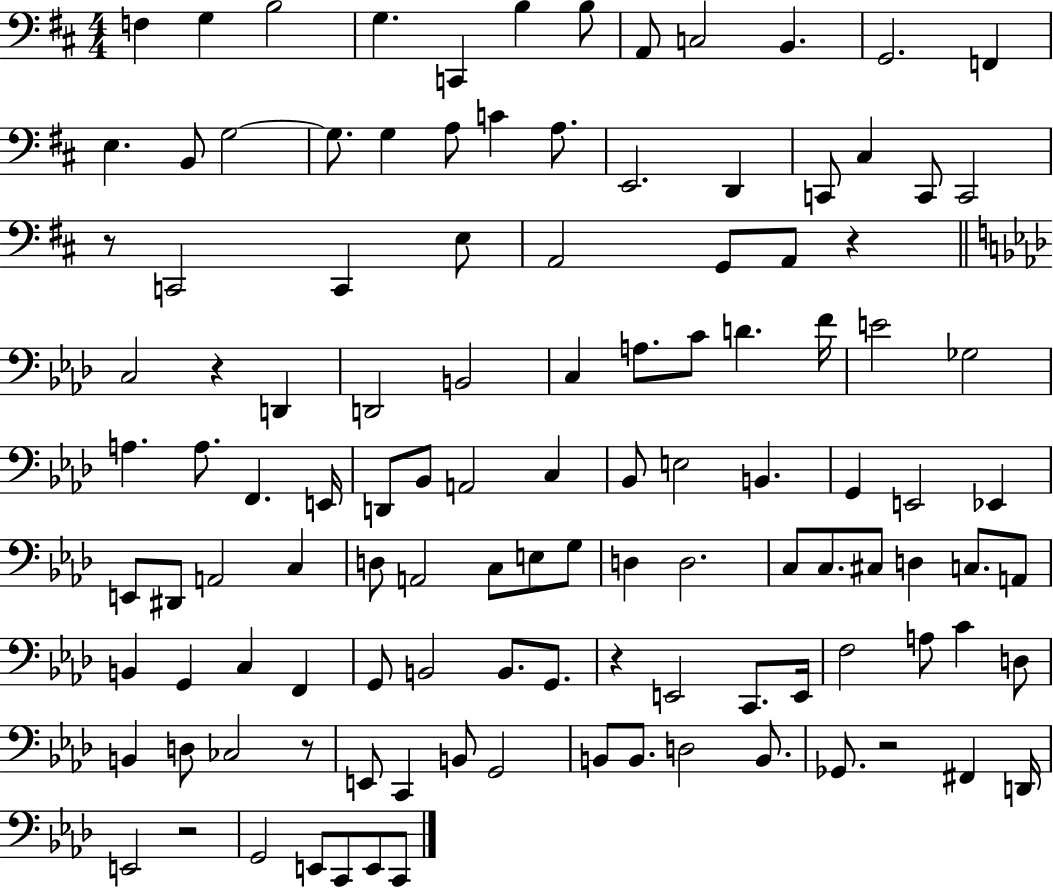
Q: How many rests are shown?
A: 7